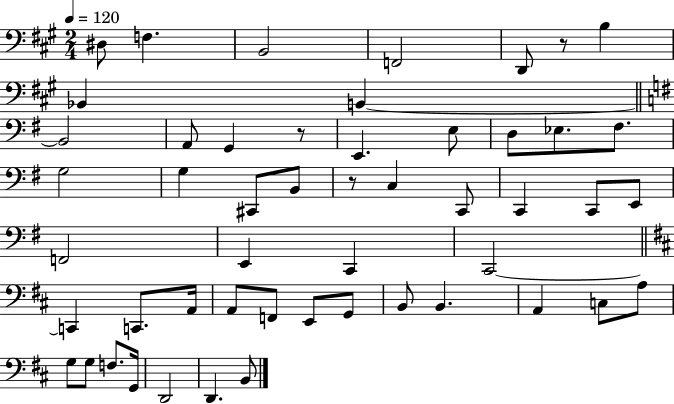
{
  \clef bass
  \numericTimeSignature
  \time 2/4
  \key a \major
  \tempo 4 = 120
  dis8 f4. | b,2 | f,2 | d,8 r8 b4 | \break bes,4 b,4~ | \bar "||" \break \key e \minor b,2 | a,8 g,4 r8 | e,4. e8 | d8 ees8. fis8. | \break g2 | g4 cis,8 b,8 | r8 c4 c,8 | c,4 c,8 e,8 | \break f,2 | e,4 c,4 | c,2~ | \bar "||" \break \key d \major c,4 c,8. a,16 | a,8 f,8 e,8 g,8 | b,8 b,4. | a,4 c8 a8 | \break g8 g8 f8. g,16 | d,2 | d,4. b,8 | \bar "|."
}